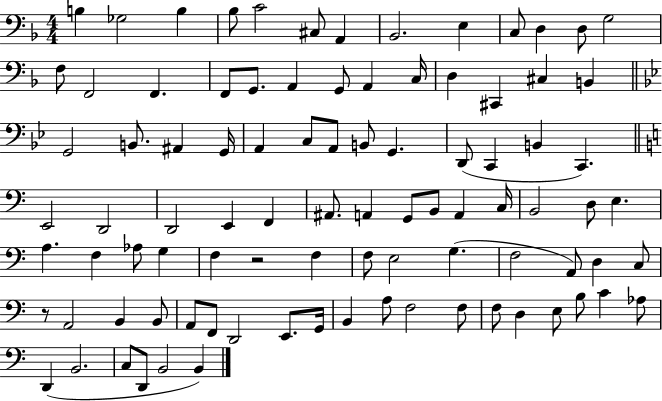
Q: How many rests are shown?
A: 2